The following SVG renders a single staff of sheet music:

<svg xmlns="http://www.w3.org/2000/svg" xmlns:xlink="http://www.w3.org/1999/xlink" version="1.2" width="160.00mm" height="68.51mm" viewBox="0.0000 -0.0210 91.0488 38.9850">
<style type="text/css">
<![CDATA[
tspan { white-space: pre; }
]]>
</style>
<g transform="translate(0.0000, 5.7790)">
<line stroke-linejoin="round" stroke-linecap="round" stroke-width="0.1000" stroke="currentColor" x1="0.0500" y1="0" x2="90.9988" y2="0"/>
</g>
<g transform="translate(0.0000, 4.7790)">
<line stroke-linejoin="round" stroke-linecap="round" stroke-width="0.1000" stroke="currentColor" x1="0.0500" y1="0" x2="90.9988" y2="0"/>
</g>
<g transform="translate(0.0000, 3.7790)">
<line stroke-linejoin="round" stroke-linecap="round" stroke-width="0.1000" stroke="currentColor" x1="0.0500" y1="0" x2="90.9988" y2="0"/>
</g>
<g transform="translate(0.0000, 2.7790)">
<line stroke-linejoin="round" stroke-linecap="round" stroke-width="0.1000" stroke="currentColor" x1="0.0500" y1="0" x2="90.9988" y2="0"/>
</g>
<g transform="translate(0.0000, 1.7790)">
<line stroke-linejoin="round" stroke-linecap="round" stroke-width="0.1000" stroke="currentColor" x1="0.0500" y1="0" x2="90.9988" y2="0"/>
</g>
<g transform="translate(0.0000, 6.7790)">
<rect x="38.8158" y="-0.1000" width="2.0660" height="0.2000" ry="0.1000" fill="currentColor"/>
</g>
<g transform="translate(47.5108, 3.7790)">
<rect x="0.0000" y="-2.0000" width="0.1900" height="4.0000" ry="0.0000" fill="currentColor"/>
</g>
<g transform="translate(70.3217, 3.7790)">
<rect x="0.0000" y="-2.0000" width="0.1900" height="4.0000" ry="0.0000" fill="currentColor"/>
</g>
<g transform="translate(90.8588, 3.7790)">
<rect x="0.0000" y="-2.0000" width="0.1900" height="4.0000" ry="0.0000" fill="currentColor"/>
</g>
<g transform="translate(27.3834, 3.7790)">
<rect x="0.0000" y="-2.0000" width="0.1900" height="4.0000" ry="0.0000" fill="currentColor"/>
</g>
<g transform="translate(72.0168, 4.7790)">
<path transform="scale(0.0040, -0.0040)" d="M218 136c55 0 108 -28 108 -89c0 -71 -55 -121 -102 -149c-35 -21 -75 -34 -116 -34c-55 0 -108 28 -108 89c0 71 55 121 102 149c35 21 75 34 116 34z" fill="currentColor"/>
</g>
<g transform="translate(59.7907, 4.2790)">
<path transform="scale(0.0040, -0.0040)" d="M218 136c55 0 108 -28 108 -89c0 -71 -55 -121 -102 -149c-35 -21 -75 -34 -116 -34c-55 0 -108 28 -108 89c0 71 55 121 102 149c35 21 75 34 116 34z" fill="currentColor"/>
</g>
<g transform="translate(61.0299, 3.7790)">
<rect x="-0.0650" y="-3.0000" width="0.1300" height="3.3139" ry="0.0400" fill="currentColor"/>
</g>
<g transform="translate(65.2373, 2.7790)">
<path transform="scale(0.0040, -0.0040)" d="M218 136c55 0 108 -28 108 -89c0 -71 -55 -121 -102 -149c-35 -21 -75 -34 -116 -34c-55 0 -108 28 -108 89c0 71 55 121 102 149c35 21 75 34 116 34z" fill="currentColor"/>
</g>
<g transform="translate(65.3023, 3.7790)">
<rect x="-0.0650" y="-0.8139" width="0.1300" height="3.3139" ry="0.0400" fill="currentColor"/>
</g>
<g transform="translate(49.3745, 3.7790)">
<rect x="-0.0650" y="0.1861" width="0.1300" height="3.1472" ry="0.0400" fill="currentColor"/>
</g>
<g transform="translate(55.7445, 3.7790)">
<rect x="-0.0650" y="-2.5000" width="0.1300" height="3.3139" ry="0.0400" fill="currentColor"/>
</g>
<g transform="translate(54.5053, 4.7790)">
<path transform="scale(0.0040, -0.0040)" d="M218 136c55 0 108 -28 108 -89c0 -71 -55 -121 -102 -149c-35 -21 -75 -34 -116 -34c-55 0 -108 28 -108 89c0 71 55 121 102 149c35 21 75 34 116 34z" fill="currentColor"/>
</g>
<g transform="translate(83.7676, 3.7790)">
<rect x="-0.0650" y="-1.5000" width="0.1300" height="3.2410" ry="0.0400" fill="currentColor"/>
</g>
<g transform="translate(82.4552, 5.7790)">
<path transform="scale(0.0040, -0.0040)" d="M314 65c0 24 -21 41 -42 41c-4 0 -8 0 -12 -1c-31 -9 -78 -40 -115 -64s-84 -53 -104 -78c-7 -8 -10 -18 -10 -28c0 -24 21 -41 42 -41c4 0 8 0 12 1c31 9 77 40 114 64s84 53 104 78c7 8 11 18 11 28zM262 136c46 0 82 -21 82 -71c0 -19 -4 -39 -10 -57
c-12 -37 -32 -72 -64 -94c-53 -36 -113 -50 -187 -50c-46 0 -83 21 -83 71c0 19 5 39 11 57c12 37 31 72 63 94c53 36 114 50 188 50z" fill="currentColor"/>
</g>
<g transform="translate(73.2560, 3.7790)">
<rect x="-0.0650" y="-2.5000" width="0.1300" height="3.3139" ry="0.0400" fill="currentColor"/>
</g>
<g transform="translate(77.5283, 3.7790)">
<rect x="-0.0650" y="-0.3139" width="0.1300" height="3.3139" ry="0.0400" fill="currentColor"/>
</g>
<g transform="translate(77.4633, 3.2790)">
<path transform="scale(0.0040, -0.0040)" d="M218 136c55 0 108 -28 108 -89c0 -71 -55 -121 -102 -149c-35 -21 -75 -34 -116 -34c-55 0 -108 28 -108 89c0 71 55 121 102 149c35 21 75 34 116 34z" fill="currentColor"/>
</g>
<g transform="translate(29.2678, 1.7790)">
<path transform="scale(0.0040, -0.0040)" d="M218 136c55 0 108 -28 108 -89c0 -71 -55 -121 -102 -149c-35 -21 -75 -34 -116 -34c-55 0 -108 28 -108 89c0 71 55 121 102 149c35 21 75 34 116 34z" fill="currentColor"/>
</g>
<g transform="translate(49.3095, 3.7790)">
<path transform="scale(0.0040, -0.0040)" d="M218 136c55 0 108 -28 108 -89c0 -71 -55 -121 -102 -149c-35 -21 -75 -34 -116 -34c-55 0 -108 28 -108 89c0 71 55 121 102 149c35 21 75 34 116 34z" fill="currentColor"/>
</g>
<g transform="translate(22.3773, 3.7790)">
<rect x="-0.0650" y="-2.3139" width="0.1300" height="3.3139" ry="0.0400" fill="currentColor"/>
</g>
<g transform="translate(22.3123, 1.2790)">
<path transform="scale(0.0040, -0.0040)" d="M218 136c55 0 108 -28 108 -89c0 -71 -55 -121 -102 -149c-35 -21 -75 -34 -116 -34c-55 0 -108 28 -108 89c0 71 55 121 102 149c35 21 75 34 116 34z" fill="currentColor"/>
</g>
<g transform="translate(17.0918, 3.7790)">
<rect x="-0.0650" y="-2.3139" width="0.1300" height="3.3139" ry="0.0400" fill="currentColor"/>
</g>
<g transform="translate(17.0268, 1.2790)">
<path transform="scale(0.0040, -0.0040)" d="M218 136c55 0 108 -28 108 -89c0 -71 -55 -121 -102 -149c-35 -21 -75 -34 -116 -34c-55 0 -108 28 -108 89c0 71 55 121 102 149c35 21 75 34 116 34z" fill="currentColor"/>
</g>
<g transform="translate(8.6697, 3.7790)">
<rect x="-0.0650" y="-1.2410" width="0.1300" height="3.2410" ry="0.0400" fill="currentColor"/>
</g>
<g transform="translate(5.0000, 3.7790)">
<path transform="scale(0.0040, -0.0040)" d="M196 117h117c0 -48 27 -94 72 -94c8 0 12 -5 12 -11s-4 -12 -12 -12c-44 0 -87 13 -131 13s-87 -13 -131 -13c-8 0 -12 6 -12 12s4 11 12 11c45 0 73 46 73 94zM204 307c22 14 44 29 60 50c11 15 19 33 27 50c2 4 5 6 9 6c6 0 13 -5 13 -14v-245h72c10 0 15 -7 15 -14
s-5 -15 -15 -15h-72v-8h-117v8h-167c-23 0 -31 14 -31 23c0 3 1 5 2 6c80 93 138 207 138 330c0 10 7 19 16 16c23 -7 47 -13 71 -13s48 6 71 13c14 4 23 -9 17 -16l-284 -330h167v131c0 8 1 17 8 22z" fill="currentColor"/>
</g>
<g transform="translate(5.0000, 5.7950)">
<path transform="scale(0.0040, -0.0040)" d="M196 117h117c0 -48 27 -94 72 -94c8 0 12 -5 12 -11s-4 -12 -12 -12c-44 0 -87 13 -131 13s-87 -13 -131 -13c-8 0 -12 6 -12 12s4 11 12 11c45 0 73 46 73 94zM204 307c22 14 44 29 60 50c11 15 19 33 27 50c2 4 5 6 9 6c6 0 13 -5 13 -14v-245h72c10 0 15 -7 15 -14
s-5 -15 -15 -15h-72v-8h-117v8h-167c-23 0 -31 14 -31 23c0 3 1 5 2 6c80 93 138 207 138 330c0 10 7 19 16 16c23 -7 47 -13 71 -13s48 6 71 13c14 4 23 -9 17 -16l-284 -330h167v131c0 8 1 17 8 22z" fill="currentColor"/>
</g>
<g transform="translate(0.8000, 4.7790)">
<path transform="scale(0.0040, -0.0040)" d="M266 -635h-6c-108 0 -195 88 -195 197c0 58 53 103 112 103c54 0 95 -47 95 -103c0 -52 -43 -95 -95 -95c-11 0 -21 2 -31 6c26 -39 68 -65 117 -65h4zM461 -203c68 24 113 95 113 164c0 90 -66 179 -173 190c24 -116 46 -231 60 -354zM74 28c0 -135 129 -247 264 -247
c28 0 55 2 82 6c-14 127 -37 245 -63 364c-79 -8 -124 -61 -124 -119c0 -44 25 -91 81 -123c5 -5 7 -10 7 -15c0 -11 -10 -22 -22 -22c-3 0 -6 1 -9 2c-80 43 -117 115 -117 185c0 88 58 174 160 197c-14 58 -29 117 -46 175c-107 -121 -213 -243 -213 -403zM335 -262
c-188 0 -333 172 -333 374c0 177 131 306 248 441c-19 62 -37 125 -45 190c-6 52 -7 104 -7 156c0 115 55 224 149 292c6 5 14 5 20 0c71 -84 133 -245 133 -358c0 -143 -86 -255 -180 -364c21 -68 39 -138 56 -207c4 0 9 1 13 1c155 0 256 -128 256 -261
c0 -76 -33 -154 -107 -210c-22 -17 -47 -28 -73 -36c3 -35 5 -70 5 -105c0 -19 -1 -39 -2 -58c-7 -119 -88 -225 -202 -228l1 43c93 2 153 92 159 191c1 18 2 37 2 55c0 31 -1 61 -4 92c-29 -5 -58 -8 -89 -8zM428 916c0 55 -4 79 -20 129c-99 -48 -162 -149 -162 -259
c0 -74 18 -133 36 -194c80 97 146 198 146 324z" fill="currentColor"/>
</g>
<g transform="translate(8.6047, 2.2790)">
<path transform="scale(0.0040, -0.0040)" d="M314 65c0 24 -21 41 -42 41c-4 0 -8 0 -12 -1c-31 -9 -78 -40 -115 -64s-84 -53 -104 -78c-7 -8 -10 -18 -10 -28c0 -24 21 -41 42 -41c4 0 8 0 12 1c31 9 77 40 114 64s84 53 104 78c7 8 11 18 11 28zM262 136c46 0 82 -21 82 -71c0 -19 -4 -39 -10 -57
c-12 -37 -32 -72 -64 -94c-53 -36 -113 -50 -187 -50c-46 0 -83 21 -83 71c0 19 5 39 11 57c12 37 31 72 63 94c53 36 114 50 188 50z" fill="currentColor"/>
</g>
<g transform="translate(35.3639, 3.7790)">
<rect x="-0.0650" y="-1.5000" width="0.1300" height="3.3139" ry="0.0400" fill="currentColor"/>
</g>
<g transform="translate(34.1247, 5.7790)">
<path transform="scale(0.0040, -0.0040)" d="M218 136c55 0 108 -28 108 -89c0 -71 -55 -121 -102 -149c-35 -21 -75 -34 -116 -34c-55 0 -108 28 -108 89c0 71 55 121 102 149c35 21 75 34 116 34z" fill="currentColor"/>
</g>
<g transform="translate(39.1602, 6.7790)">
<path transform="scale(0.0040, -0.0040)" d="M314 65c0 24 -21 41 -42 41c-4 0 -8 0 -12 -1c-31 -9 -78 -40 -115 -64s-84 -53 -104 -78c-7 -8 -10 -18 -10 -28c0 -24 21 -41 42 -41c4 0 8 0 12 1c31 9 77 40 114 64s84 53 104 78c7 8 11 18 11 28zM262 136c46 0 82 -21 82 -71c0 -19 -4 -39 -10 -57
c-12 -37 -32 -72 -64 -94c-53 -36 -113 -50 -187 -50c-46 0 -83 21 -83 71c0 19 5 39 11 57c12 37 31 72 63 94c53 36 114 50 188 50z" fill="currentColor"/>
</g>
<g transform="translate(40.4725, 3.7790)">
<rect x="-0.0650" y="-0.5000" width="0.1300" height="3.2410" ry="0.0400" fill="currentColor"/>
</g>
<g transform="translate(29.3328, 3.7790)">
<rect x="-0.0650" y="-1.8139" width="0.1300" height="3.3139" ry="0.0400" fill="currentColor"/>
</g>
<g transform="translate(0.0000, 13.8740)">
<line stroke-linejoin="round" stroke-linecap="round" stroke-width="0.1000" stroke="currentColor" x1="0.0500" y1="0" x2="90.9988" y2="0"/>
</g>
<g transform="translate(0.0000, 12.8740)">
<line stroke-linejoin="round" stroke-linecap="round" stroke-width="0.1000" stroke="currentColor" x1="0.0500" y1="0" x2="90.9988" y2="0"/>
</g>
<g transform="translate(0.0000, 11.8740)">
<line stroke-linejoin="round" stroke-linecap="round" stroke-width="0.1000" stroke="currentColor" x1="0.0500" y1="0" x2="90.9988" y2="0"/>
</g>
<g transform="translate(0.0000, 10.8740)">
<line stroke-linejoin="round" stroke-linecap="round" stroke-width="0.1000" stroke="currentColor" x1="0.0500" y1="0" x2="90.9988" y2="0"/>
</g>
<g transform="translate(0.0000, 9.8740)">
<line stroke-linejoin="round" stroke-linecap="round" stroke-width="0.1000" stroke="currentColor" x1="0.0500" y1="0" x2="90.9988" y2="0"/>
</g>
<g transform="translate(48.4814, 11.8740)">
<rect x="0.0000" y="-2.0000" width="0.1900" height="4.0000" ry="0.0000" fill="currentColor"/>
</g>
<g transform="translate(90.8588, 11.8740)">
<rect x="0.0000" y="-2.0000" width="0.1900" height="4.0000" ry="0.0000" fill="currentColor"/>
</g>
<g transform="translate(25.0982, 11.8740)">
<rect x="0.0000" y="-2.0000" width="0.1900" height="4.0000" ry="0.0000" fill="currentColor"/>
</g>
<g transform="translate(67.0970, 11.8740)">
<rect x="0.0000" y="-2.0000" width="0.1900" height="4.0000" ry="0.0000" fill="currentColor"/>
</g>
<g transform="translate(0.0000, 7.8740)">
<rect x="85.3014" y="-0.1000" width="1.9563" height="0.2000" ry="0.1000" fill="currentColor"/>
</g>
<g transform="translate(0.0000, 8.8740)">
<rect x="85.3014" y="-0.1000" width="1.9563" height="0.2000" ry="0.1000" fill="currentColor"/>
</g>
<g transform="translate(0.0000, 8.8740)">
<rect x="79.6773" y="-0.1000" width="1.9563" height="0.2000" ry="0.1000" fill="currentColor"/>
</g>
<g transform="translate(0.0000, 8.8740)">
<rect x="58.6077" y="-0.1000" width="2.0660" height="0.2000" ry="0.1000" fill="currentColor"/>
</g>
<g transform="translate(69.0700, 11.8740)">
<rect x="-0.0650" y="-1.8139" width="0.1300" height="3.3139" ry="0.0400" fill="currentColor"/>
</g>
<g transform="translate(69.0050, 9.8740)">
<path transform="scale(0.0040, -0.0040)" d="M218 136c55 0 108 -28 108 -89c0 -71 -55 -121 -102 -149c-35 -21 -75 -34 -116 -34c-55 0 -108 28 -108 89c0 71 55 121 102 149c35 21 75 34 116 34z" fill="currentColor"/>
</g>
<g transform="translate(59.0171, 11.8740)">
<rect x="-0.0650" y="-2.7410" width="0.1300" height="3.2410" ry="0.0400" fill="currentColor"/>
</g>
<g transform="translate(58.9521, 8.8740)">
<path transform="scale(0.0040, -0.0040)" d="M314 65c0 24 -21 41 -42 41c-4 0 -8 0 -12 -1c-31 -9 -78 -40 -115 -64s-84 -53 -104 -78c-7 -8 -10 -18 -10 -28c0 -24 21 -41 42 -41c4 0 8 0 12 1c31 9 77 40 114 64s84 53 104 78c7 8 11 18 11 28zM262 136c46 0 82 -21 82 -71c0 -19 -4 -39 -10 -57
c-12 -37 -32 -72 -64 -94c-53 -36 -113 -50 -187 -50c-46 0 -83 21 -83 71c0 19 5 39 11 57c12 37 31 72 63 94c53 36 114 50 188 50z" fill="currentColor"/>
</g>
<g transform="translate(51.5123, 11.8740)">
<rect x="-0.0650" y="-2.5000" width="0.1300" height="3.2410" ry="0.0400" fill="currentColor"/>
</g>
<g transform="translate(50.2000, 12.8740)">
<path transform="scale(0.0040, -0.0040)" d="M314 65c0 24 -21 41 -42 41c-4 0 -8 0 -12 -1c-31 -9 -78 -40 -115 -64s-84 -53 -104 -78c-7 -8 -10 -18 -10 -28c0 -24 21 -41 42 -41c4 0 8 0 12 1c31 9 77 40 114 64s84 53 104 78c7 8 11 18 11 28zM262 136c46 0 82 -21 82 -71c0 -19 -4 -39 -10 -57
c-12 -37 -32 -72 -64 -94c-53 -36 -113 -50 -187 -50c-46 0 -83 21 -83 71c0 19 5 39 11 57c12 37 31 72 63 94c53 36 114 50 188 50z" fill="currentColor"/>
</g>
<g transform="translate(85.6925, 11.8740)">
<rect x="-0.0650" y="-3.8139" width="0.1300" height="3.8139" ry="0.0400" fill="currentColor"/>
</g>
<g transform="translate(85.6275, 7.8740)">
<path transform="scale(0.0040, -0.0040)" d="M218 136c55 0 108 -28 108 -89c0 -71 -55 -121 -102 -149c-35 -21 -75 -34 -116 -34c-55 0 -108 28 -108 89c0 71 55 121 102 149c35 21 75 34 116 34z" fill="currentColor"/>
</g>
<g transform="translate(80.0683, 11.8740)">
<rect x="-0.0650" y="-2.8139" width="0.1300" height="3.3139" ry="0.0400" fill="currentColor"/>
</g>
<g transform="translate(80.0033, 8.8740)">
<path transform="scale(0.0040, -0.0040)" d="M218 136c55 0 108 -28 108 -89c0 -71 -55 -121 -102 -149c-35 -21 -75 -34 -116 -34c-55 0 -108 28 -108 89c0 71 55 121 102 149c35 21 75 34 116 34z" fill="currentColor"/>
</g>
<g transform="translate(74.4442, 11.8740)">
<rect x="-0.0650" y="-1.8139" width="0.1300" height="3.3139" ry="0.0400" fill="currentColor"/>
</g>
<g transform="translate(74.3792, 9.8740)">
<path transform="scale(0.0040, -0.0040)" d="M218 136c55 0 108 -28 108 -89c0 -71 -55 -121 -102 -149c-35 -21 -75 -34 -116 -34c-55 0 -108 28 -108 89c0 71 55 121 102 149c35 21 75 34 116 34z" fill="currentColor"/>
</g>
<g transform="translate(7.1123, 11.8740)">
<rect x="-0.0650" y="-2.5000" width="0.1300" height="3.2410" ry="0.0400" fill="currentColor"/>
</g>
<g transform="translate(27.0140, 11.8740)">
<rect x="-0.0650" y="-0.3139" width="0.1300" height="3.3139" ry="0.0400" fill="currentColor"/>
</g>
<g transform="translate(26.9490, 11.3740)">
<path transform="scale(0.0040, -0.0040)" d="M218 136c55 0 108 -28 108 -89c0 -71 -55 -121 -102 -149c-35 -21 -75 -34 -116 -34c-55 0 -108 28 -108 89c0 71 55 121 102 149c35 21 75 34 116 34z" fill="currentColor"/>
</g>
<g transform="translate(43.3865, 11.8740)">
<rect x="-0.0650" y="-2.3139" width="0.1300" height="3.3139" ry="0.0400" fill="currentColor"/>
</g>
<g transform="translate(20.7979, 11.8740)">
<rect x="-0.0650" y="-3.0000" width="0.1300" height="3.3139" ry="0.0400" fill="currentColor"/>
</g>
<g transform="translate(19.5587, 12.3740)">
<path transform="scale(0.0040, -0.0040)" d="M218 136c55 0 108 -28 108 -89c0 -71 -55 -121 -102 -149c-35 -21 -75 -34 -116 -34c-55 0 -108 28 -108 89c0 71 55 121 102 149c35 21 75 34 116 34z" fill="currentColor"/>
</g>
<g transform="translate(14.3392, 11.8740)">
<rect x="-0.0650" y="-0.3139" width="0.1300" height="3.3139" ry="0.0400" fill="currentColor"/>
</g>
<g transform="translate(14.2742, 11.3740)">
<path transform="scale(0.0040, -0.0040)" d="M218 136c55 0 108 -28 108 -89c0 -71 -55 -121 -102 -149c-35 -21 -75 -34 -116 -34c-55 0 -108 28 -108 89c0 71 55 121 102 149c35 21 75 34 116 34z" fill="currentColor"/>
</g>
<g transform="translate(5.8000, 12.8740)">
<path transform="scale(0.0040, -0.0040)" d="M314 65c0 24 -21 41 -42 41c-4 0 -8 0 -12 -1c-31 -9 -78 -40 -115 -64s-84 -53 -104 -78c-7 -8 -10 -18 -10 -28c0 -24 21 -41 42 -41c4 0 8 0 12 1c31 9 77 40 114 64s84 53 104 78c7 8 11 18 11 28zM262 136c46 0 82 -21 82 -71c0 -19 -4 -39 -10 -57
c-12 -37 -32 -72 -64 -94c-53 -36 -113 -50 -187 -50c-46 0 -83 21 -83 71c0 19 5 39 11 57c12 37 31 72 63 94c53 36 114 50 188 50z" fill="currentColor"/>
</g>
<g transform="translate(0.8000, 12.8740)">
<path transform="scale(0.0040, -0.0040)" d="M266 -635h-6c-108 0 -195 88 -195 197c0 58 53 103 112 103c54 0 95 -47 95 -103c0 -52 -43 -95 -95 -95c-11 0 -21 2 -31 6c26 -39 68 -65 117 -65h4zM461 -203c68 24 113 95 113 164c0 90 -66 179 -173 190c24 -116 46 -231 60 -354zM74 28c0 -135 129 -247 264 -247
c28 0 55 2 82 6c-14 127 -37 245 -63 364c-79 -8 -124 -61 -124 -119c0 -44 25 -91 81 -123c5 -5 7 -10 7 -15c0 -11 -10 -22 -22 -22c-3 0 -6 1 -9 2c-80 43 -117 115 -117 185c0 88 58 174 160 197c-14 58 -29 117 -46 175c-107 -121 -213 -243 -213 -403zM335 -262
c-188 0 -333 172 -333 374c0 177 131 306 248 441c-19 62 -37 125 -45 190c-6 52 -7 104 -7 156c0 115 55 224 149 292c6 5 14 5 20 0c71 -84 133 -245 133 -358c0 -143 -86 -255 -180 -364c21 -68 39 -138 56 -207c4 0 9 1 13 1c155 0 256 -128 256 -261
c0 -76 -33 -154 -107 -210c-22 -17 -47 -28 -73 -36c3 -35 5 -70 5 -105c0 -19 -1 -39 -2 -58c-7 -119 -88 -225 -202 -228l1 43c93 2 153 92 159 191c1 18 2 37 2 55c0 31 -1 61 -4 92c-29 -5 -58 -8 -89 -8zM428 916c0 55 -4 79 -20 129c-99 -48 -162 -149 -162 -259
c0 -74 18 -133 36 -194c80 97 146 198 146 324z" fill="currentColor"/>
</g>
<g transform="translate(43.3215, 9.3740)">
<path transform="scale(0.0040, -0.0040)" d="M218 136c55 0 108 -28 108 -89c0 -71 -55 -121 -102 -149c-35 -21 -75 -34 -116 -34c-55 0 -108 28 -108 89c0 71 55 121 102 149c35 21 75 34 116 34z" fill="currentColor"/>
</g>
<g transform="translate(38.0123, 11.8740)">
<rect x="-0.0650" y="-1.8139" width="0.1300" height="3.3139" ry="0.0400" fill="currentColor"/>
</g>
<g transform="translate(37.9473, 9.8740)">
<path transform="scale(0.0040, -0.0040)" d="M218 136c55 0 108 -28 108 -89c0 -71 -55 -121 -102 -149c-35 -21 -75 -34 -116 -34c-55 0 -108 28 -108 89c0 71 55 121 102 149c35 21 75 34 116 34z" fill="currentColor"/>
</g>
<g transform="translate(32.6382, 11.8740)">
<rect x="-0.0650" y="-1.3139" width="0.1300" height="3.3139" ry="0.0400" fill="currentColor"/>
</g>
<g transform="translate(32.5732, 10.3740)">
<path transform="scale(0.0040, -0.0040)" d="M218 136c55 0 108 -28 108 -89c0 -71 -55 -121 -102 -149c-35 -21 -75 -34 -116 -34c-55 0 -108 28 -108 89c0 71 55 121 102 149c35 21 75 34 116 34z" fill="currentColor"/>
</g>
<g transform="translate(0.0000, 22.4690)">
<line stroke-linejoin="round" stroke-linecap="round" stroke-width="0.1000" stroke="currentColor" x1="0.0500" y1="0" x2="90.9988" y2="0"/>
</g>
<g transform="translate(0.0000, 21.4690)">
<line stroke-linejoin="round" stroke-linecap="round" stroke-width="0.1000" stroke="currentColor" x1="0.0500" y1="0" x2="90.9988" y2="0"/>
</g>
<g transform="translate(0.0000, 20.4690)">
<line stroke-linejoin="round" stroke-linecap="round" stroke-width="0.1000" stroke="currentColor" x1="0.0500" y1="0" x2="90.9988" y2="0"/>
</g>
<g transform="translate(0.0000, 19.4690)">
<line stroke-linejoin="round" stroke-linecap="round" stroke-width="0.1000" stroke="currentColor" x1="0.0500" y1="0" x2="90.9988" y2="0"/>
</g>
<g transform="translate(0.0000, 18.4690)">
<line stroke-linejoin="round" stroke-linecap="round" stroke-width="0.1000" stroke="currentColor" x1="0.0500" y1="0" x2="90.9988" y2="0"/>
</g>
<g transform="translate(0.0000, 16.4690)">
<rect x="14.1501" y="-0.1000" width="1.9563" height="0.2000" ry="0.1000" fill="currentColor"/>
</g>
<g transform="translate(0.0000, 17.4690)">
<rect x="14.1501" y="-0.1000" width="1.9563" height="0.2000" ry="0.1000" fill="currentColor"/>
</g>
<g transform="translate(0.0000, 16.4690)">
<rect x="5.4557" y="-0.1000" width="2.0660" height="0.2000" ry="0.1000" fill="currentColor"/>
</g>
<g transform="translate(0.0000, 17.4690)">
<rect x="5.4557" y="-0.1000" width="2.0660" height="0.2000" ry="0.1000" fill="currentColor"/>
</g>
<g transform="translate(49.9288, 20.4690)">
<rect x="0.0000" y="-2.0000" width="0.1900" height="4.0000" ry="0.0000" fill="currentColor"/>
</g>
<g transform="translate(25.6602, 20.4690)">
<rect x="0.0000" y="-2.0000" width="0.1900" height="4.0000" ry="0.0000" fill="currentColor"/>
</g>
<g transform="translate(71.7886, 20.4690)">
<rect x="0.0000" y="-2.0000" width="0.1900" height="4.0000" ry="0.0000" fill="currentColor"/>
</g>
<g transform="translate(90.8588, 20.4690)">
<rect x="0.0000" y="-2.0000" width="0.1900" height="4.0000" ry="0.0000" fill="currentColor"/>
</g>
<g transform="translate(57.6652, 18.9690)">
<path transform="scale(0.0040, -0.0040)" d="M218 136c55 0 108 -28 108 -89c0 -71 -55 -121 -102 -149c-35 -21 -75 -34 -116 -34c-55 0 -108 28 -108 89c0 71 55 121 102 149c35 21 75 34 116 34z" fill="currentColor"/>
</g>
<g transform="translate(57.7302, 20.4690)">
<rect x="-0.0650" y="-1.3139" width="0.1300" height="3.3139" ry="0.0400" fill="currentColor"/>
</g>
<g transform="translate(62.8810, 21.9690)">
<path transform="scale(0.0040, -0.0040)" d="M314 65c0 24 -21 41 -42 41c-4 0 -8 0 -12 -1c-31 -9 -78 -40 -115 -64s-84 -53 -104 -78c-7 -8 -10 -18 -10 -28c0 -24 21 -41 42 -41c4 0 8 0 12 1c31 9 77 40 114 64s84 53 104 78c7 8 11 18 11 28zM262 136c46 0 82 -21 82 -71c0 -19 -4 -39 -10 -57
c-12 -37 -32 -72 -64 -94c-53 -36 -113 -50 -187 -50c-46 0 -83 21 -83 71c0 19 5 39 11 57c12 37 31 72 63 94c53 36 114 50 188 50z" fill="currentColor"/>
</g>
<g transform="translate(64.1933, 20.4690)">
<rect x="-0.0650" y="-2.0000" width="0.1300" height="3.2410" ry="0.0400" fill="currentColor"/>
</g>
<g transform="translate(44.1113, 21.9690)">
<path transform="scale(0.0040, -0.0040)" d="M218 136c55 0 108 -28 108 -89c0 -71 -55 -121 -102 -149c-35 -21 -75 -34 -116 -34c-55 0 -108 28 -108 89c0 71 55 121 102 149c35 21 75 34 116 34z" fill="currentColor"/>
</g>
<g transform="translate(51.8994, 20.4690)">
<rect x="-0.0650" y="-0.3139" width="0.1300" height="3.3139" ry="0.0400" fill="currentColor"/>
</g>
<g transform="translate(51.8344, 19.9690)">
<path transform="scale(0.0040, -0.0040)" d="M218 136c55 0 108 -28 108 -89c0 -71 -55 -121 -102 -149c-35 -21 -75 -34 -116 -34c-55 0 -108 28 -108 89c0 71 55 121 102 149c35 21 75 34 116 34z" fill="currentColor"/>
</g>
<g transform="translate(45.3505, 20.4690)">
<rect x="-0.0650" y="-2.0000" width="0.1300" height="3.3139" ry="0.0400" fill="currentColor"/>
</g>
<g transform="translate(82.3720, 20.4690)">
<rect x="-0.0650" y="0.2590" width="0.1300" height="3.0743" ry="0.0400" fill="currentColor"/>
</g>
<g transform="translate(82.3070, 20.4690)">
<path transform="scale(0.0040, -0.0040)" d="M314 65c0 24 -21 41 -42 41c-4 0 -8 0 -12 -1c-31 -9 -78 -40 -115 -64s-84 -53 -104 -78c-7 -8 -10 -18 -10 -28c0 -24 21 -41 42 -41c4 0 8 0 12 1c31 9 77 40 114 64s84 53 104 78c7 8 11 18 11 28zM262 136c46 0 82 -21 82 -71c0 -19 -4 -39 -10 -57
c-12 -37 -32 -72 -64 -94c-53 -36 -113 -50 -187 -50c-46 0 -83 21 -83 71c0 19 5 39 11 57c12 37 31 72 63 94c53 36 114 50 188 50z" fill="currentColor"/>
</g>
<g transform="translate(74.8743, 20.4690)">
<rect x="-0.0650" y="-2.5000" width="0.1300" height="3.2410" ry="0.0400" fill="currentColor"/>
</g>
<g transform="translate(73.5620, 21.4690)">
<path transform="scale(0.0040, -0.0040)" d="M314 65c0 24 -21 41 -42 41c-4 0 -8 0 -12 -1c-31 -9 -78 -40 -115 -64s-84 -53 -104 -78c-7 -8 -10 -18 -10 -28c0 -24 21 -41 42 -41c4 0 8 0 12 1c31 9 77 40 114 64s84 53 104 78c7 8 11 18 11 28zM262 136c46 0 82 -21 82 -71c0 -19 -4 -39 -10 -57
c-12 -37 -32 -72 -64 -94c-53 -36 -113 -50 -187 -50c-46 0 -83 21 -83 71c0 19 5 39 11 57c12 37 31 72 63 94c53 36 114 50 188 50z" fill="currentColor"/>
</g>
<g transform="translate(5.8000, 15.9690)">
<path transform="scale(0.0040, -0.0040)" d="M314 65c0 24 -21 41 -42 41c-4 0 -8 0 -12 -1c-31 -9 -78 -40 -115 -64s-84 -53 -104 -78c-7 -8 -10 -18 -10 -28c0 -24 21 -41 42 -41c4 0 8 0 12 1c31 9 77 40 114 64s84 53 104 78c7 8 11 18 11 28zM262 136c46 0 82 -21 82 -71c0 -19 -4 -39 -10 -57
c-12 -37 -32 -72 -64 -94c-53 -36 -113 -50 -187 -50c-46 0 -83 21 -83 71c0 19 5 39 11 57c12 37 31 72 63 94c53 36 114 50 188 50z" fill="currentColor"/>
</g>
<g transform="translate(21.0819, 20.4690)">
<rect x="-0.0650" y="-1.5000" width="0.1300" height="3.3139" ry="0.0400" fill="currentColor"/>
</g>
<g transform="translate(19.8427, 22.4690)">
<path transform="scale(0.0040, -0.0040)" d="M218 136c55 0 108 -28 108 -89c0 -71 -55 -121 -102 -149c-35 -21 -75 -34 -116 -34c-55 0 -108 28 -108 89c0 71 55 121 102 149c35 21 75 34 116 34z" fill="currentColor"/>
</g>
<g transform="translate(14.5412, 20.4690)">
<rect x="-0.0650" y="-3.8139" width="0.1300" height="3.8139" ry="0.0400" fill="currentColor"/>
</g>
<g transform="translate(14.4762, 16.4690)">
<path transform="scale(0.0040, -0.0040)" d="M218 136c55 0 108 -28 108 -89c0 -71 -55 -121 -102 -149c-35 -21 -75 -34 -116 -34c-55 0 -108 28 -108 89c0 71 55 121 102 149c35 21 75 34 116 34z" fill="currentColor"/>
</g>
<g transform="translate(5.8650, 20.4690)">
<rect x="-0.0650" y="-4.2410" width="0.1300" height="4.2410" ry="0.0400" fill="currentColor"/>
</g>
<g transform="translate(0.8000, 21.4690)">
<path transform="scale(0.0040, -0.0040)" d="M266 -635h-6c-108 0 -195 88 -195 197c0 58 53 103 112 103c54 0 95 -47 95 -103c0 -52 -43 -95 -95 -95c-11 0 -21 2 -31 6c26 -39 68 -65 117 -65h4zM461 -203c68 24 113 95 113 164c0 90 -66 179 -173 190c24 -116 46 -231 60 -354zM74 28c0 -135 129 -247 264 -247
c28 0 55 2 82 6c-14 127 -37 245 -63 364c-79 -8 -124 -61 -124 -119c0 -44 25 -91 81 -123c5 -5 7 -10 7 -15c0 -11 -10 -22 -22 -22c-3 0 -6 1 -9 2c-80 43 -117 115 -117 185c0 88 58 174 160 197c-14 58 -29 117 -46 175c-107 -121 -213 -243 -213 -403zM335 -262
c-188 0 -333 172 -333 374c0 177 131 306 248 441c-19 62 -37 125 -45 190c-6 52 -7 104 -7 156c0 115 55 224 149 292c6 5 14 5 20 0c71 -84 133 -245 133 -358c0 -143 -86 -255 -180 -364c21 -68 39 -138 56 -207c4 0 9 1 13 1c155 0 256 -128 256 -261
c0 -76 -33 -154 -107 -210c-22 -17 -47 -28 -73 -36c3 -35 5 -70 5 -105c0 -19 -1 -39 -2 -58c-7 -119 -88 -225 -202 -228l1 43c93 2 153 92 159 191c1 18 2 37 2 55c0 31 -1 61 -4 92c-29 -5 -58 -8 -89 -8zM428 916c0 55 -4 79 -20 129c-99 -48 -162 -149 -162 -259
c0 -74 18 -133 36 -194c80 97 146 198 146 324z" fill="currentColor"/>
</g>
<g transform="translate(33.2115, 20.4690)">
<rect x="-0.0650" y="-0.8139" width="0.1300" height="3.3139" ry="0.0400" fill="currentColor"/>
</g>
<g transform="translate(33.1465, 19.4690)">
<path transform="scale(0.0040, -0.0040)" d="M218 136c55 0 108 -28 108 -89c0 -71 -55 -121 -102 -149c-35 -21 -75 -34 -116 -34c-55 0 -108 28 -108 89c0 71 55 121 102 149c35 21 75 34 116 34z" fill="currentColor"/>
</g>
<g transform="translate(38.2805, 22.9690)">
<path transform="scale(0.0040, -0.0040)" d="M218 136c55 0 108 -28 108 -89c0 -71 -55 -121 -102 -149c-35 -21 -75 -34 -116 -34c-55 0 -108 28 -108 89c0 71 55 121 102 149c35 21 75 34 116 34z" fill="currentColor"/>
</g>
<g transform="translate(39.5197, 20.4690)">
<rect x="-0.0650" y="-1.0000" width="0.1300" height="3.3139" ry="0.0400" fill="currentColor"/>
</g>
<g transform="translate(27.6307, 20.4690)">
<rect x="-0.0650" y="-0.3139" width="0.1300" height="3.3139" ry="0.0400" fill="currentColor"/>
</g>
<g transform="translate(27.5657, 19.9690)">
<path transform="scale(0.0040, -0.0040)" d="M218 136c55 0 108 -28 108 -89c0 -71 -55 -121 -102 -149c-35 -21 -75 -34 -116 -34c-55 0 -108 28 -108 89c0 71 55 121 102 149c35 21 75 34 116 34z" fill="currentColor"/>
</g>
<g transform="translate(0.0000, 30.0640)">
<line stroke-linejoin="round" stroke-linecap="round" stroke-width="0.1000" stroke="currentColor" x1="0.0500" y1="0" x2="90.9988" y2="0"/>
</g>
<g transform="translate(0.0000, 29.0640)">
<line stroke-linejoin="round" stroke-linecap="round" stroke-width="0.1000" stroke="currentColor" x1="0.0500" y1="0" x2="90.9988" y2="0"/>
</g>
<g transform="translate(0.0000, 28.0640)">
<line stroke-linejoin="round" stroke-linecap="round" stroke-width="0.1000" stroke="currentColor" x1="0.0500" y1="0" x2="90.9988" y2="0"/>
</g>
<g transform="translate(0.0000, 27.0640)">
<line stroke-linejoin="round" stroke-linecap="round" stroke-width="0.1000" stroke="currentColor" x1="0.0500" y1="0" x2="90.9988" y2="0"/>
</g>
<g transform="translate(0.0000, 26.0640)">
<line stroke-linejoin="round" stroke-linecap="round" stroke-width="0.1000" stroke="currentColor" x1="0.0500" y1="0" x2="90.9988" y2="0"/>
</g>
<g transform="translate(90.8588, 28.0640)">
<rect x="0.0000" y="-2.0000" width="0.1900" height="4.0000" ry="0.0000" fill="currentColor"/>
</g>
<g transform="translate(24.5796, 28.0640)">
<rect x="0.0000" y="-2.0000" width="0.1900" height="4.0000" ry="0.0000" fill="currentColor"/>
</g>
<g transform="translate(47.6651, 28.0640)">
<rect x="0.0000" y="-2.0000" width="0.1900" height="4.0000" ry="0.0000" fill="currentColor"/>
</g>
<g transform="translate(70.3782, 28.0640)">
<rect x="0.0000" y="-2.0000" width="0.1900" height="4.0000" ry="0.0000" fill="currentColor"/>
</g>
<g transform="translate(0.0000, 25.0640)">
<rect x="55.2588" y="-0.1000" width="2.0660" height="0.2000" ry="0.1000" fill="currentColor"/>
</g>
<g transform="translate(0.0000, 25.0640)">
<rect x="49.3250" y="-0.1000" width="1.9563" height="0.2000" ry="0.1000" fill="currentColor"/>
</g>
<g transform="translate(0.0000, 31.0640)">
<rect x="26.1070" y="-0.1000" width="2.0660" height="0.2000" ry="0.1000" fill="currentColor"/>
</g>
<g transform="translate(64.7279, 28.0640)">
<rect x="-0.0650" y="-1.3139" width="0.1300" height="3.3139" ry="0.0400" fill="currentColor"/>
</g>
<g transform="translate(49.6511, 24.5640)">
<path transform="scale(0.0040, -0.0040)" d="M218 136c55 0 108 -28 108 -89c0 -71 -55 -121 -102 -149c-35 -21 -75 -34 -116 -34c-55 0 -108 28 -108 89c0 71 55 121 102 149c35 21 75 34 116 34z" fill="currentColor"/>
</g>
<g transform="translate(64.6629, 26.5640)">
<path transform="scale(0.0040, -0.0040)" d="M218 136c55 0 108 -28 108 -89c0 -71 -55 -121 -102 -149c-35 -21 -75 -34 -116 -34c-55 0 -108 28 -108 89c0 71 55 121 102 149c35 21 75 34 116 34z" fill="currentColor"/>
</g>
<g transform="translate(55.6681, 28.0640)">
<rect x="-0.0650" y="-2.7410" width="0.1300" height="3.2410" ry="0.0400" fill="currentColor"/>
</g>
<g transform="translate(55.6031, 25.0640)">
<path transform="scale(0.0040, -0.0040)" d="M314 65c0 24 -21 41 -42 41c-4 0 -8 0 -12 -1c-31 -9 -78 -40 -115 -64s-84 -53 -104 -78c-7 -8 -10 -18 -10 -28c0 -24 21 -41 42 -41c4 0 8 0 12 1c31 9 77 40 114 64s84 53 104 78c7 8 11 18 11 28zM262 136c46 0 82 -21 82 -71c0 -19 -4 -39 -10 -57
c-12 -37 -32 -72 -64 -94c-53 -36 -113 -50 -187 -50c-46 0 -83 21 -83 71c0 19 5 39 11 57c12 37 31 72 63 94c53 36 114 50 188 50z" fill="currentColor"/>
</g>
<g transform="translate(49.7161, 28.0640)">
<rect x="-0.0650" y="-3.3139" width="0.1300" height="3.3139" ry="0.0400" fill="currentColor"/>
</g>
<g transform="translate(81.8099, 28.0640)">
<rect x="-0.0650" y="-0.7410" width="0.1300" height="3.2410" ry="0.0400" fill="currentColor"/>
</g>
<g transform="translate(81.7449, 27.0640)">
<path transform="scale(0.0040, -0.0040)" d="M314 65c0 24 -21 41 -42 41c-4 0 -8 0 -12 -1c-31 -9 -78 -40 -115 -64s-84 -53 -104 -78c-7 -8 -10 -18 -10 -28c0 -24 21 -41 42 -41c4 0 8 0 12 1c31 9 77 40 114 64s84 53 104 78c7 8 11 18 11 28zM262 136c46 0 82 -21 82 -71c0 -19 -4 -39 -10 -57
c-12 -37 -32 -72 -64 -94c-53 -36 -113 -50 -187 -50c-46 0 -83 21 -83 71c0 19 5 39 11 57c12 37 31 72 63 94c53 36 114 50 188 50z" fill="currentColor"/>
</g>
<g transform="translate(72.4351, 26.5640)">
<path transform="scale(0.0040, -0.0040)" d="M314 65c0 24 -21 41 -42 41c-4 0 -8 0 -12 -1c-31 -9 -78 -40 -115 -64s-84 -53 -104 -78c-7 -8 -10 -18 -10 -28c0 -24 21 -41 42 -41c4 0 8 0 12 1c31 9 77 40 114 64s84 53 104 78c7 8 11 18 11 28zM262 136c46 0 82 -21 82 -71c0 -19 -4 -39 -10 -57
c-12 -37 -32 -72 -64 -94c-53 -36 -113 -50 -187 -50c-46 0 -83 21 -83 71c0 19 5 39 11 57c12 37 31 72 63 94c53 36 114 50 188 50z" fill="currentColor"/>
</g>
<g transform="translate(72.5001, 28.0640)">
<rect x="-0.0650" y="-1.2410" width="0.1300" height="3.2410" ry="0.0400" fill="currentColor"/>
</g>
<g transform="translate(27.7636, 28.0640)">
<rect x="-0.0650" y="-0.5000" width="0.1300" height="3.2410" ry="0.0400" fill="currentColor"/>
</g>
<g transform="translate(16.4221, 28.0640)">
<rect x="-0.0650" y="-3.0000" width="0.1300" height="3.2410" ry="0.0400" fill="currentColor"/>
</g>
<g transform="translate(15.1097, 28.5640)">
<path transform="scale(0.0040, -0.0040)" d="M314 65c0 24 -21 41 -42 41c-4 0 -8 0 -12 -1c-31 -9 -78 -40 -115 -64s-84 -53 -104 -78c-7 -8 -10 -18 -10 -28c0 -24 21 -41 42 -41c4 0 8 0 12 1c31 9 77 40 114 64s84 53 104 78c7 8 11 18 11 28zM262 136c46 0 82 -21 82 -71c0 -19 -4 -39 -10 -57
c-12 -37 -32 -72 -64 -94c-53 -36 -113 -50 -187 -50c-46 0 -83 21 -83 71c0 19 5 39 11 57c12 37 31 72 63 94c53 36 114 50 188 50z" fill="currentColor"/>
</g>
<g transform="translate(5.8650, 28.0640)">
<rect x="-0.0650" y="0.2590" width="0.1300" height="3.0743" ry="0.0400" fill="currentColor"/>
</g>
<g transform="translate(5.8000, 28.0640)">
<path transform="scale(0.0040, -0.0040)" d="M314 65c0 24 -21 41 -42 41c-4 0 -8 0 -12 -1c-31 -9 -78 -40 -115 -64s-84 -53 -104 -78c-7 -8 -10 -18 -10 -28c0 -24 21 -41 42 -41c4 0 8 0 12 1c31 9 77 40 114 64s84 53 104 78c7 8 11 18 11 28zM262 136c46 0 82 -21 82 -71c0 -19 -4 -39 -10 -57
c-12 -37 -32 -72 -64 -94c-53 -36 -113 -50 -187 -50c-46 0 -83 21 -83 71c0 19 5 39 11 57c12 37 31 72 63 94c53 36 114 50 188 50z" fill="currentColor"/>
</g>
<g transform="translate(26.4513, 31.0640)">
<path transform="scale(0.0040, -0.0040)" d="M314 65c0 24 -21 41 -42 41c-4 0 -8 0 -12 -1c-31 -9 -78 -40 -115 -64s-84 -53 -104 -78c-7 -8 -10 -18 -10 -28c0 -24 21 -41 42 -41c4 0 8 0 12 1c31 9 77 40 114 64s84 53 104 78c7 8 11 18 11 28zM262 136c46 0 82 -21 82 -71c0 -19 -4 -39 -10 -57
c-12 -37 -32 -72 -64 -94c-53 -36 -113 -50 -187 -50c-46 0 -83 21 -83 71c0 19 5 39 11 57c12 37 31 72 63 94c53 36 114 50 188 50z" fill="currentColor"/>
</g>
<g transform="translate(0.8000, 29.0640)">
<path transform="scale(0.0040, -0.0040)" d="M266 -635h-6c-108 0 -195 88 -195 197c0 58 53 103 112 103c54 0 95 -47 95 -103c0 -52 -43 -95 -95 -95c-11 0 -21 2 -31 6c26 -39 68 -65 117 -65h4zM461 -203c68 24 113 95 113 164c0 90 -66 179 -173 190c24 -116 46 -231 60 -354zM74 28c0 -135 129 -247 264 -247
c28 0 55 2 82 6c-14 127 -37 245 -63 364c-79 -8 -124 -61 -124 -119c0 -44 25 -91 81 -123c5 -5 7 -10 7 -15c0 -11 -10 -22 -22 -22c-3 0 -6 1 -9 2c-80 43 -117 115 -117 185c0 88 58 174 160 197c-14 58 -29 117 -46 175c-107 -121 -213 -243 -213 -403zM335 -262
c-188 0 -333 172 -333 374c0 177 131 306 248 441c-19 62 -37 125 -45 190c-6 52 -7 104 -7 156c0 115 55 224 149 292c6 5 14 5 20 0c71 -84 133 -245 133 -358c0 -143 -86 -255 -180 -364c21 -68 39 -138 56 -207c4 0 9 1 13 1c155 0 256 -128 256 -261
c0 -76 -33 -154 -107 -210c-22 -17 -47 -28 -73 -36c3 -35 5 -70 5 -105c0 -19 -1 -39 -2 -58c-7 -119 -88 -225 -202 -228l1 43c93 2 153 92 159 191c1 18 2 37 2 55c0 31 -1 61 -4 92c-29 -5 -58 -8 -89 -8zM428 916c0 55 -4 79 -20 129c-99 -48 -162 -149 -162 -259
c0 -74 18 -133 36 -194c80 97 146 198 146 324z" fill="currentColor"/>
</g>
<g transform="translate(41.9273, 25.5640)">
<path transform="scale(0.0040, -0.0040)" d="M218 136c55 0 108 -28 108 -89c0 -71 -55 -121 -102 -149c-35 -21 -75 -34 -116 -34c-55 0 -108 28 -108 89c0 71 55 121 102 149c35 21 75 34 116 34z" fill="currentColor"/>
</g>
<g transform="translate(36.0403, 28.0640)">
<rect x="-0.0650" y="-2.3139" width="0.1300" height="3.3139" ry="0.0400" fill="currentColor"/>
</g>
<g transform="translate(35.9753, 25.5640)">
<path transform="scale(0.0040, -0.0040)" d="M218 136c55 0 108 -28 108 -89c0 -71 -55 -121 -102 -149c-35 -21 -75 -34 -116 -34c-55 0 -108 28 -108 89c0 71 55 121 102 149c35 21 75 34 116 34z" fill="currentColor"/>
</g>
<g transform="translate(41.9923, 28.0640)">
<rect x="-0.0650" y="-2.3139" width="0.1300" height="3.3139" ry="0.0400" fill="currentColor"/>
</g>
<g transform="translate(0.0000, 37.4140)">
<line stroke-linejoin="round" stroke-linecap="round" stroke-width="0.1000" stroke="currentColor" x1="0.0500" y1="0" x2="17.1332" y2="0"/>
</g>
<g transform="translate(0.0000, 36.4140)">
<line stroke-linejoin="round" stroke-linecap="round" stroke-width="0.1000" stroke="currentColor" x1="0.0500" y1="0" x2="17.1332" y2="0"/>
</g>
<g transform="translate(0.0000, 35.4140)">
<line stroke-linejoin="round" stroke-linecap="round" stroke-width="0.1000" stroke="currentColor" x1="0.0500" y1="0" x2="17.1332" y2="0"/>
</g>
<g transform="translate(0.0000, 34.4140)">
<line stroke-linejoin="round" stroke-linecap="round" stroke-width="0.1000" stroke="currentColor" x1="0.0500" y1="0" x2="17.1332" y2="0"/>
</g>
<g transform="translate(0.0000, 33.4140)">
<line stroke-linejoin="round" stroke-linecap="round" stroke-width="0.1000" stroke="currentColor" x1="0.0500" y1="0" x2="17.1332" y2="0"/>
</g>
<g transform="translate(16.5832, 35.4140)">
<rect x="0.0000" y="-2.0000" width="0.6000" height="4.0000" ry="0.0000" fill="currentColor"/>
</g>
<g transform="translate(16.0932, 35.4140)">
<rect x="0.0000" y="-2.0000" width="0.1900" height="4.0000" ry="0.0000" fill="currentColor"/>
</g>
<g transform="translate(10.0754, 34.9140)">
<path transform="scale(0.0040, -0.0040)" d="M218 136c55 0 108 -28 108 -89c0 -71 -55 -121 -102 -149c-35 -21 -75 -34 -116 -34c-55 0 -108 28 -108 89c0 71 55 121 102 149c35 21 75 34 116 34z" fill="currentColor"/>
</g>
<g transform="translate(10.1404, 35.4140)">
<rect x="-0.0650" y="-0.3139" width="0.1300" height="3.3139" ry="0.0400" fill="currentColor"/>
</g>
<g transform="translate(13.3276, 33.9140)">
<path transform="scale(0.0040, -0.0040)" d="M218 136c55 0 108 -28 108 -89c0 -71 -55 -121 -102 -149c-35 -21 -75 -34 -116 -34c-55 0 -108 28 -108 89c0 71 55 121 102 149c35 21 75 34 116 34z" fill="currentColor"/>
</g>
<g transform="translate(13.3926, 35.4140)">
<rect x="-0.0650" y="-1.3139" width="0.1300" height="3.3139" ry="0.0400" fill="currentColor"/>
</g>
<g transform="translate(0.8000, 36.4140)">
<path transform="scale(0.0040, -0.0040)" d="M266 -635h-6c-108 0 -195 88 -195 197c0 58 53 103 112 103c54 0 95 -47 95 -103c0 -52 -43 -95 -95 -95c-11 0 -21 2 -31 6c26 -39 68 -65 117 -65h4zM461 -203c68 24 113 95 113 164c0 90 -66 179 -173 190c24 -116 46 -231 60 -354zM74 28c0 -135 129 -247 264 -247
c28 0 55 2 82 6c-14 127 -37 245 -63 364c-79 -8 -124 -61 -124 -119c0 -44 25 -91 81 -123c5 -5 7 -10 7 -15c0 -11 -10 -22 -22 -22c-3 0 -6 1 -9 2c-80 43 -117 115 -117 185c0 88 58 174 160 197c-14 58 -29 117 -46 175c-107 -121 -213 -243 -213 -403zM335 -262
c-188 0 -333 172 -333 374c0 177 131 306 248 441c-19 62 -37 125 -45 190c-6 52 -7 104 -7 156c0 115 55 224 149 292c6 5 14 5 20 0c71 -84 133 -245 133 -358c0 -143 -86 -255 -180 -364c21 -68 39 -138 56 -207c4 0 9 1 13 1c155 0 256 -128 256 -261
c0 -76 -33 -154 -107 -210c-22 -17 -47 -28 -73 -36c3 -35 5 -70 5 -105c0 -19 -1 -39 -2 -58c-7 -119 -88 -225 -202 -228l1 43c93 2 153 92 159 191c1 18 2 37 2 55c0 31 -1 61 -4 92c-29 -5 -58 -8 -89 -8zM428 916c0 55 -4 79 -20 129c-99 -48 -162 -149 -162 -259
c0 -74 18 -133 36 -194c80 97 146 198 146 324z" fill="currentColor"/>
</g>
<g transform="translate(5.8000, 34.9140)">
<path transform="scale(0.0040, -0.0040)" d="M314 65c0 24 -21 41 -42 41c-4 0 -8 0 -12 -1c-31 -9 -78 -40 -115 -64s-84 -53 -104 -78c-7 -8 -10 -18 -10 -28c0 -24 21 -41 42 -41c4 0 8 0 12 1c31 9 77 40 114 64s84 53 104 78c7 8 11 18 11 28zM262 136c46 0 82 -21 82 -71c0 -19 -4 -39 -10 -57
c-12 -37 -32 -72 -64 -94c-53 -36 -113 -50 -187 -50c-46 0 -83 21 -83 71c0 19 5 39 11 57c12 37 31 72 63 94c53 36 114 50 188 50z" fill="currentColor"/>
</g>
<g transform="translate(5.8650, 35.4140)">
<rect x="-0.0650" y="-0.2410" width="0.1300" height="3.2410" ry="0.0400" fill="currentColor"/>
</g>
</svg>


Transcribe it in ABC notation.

X:1
T:
M:4/4
L:1/8
K:C
e4 g2 g2 | f2 E2 C4 | B2 G2 A2 d2 | G2 c2 E4 |
G4 c2 A2 | c2 e2 f2 g2 | G4 a4 | f2 f2 a2 c'2 |
d'4 c'2 E2 | c2 d2 D2 F2 | c2 e2 F4 | G4 B4 |
B4 A4 | C4 g2 g2 | b2 a4 e2 | e4 d4 |
c4 c2 e2 |]